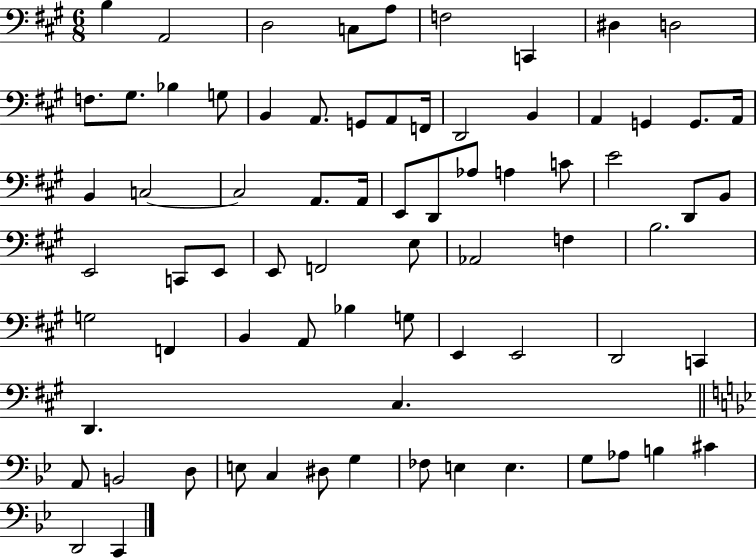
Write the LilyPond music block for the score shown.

{
  \clef bass
  \numericTimeSignature
  \time 6/8
  \key a \major
  b4 a,2 | d2 c8 a8 | f2 c,4 | dis4 d2 | \break f8. gis8. bes4 g8 | b,4 a,8. g,8 a,8 f,16 | d,2 b,4 | a,4 g,4 g,8. a,16 | \break b,4 c2~ | c2 a,8. a,16 | e,8 d,8 aes8 a4 c'8 | e'2 d,8 b,8 | \break e,2 c,8 e,8 | e,8 f,2 e8 | aes,2 f4 | b2. | \break g2 f,4 | b,4 a,8 bes4 g8 | e,4 e,2 | d,2 c,4 | \break d,4. cis4. | \bar "||" \break \key g \minor a,8 b,2 d8 | e8 c4 dis8 g4 | fes8 e4 e4. | g8 aes8 b4 cis'4 | \break d,2 c,4 | \bar "|."
}